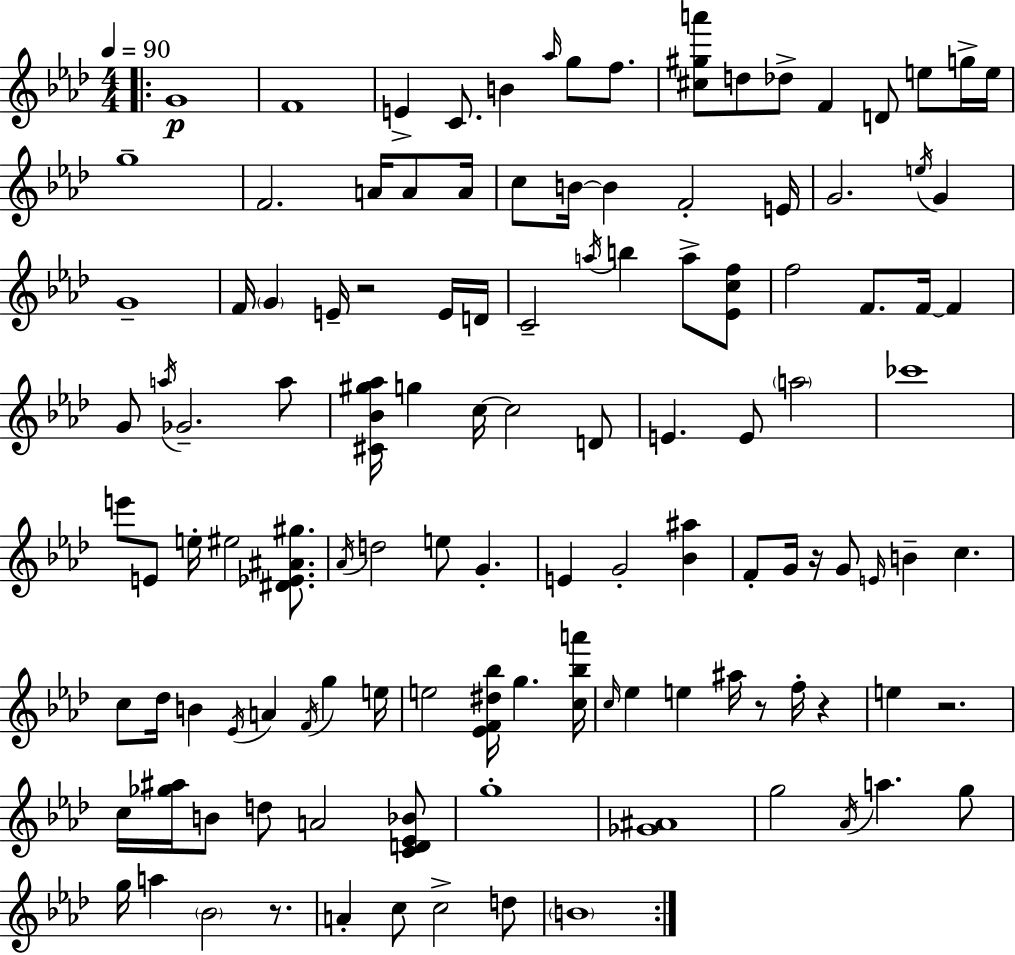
G4/w F4/w E4/q C4/e. B4/q {Ab5/s} G5/e F5/e. [C#5,G#5,A6]/e D5/e Db5/e F4/q D4/e E5/e G5/s E5/s G5/w F4/h. A4/s A4/e A4/s C5/e B4/s B4/q F4/h E4/s G4/h. {E5/s} G4/q G4/w F4/s G4/q E4/s R/h E4/s D4/s C4/h {A5/s} B5/q A5/e [Eb4,C5,F5]/e F5/h F4/e. F4/s F4/q G4/e {A5/s} Gb4/h. A5/e [C#4,Bb4,G#5,Ab5]/s G5/q C5/s C5/h D4/e E4/q. E4/e A5/h Cb6/w E6/e E4/e E5/s E#5/h [D#4,Eb4,A#4,G#5]/e. {Ab4/s} D5/h E5/e G4/q. E4/q G4/h [Bb4,A#5]/q F4/e G4/s R/s G4/e {E4/s} B4/q C5/q. C5/e Db5/s B4/q {Eb4/s} A4/q {F4/s} G5/q E5/s E5/h [Eb4,F4,D#5,Bb5]/s G5/q. [C5,Bb5,A6]/s {C5/s} Eb5/q E5/q A#5/s R/e F5/s R/q E5/q R/h. C5/s [Gb5,A#5]/s B4/e D5/e A4/h [C4,D4,Eb4,Bb4]/e G5/w [Gb4,A#4]/w G5/h {Ab4/s} A5/q. G5/e G5/s A5/q Bb4/h R/e. A4/q C5/e C5/h D5/e B4/w